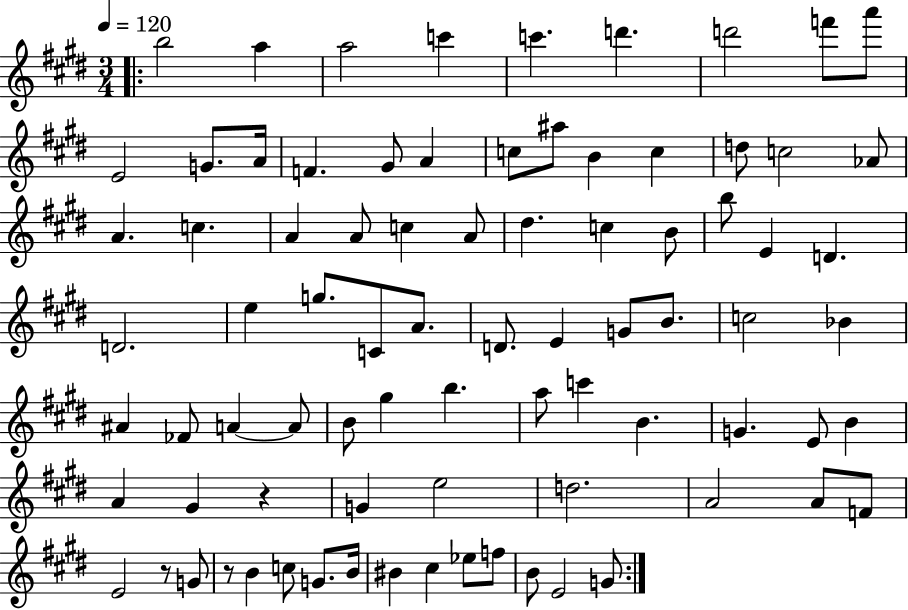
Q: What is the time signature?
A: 3/4